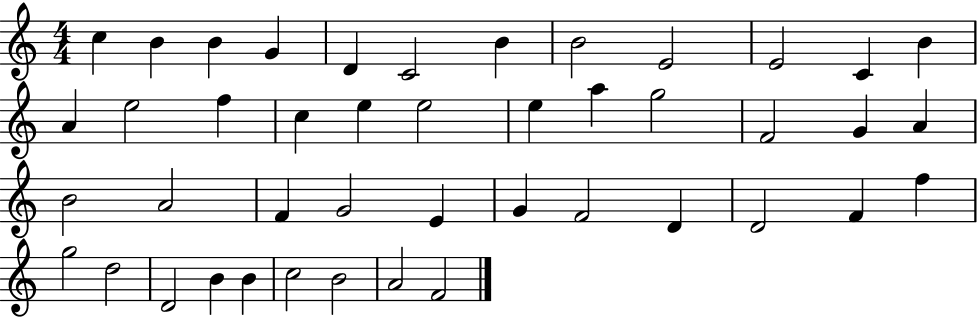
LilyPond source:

{
  \clef treble
  \numericTimeSignature
  \time 4/4
  \key c \major
  c''4 b'4 b'4 g'4 | d'4 c'2 b'4 | b'2 e'2 | e'2 c'4 b'4 | \break a'4 e''2 f''4 | c''4 e''4 e''2 | e''4 a''4 g''2 | f'2 g'4 a'4 | \break b'2 a'2 | f'4 g'2 e'4 | g'4 f'2 d'4 | d'2 f'4 f''4 | \break g''2 d''2 | d'2 b'4 b'4 | c''2 b'2 | a'2 f'2 | \break \bar "|."
}